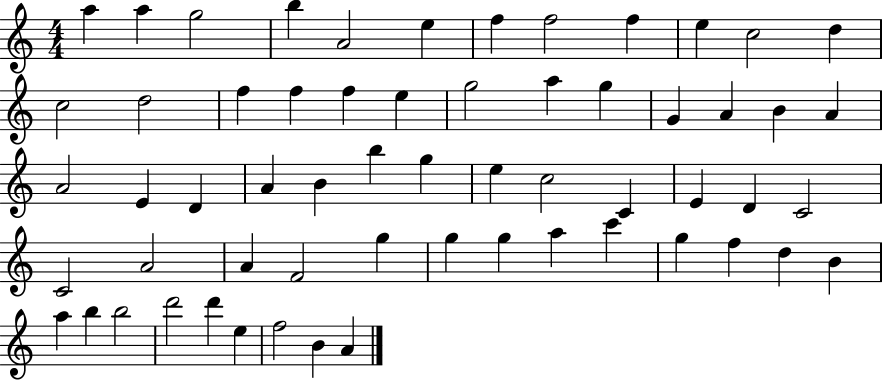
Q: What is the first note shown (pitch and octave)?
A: A5